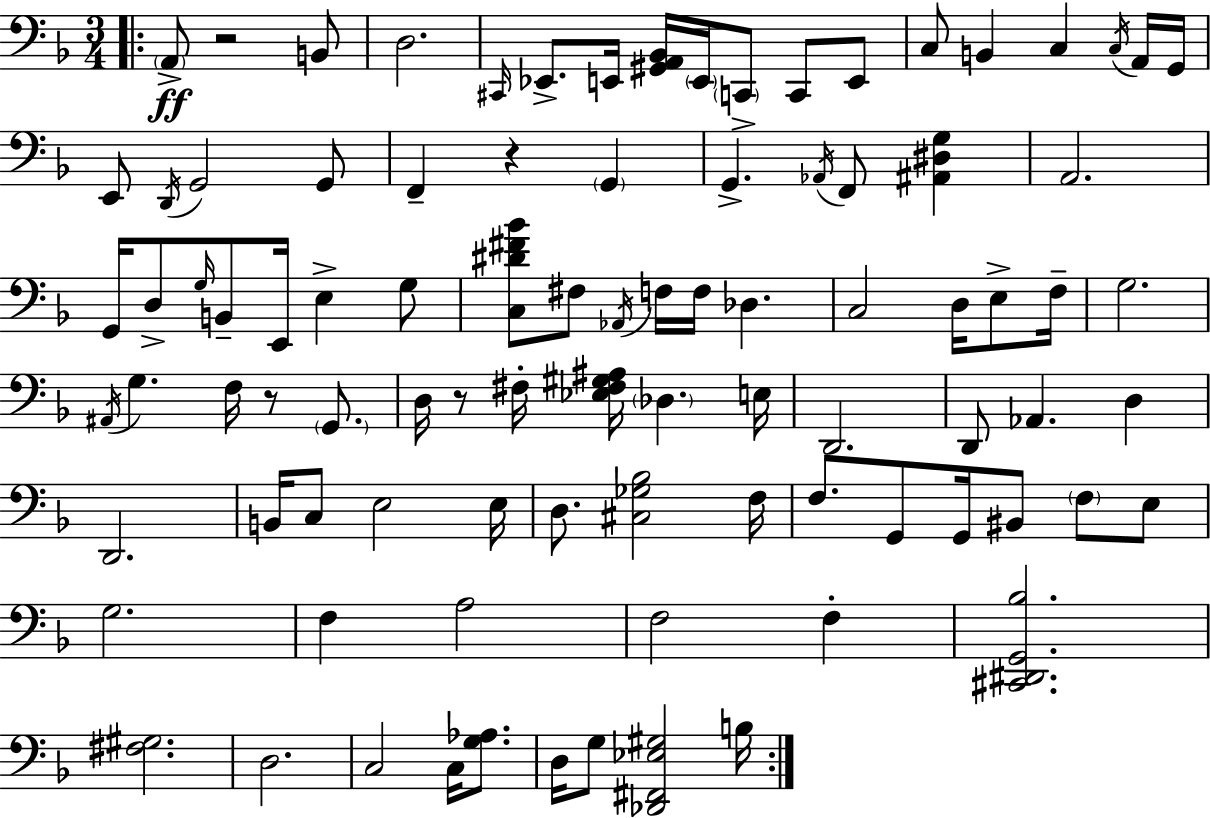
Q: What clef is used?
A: bass